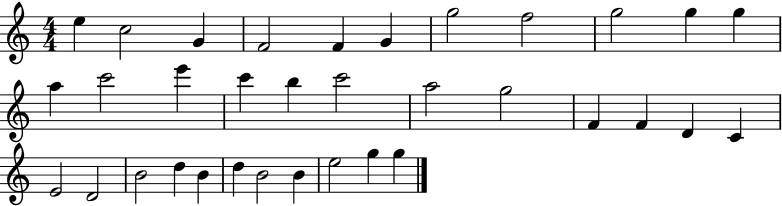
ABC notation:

X:1
T:
M:4/4
L:1/8
K:C
e2 c4 G2 | F4 F2 G2 | g4 f4 | g4 g2 g2 |
a2 c'4 e'2 | c'2 b2 c'4 | a4 g4 | F2 F2 D2 C2 |
E4 D4 | B4 d2 B2 | d2 B4 B2 | e4 g2 g2 |]